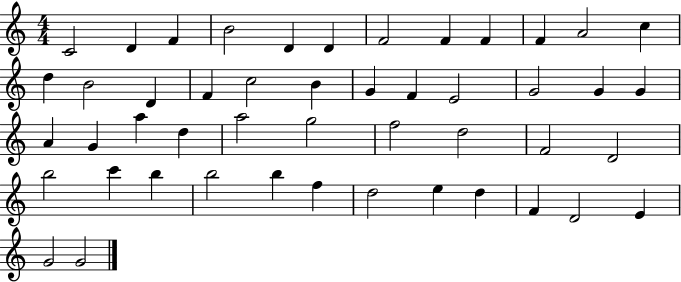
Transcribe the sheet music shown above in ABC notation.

X:1
T:
M:4/4
L:1/8
K:C
C4 D2 F2 | B4 D2 D2 | F4 F2 F2 | F2 A4 c2 |
d2 B4 D2 | F2 c4 B2 | G2 F2 E4 | G4 G2 G2 |
A2 G2 a2 d2 | a4 g4 | f4 d4 | F4 D4 |
b4 c'2 b2 | b4 b2 f2 | d4 e2 d2 | F2 D4 E2 |
G4 G4 |]